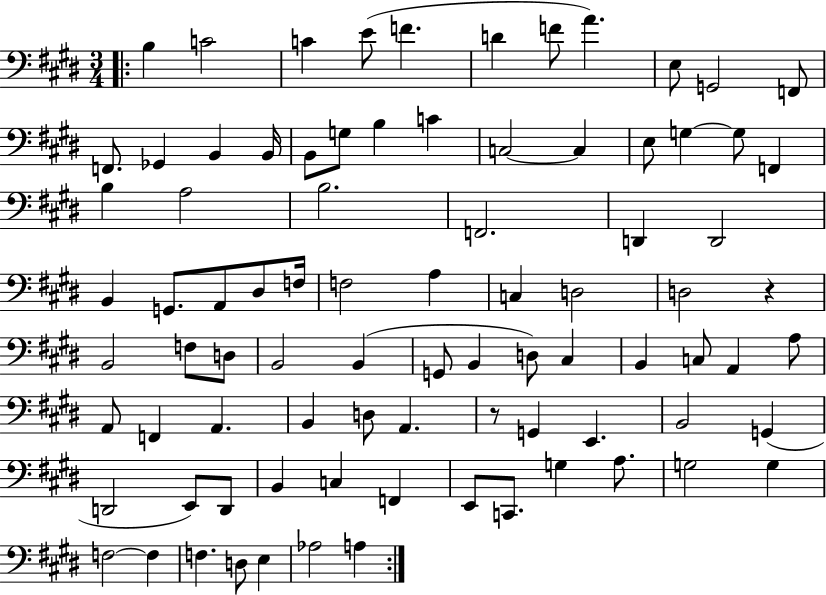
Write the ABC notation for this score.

X:1
T:
M:3/4
L:1/8
K:E clef=bass
|: B,2 =C4 | =C2 (E =F3 | =D2 =F A3) | E, =G,,4 =F,, |
=F,,3/2 _G,,2 B,,2 B,,/2 | B,, =G, B,2 =C2 | =C,4- =C,2 | E, =G,2- =G, =F,,2 |
B,2 A,4 | B,6 | =F,,6 | =D,,2 =D,,4 |
B,,2 =G,,3/2 A,, D, =F,/2 | =F,4 A,2 | =C,2 =D,4 | =D,4 z2 |
B,,4 =F, =D, | B,,4 (B,,2 | =G,, B,,2 =D,) C,2 | B,,2 =C, A,,2 A, |
A,, =F,,2 A,,3 | B,,2 =D, A,,3 | z =G,,2 E,,3 | B,,4 (=G,,2 |
=D,,4 E,,) =D,, | B,,2 =C,2 =F,,2 | E,, =C,,3/2 =G,2 A,3/2 | =G,4 =G,2 |
=F,4- =F,2 | =F,3 =D, E,2 | _A,4 =A,2 :|